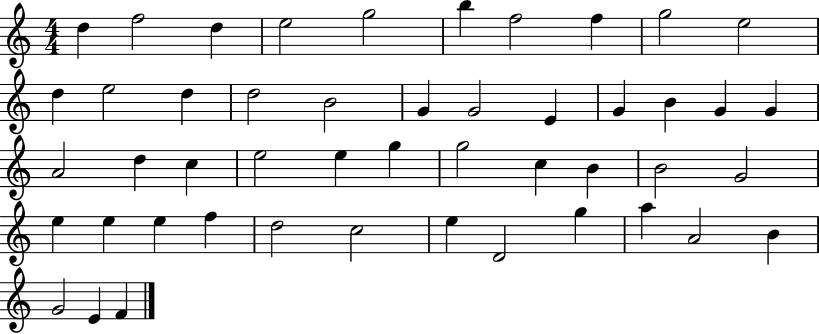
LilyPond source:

{
  \clef treble
  \numericTimeSignature
  \time 4/4
  \key c \major
  d''4 f''2 d''4 | e''2 g''2 | b''4 f''2 f''4 | g''2 e''2 | \break d''4 e''2 d''4 | d''2 b'2 | g'4 g'2 e'4 | g'4 b'4 g'4 g'4 | \break a'2 d''4 c''4 | e''2 e''4 g''4 | g''2 c''4 b'4 | b'2 g'2 | \break e''4 e''4 e''4 f''4 | d''2 c''2 | e''4 d'2 g''4 | a''4 a'2 b'4 | \break g'2 e'4 f'4 | \bar "|."
}